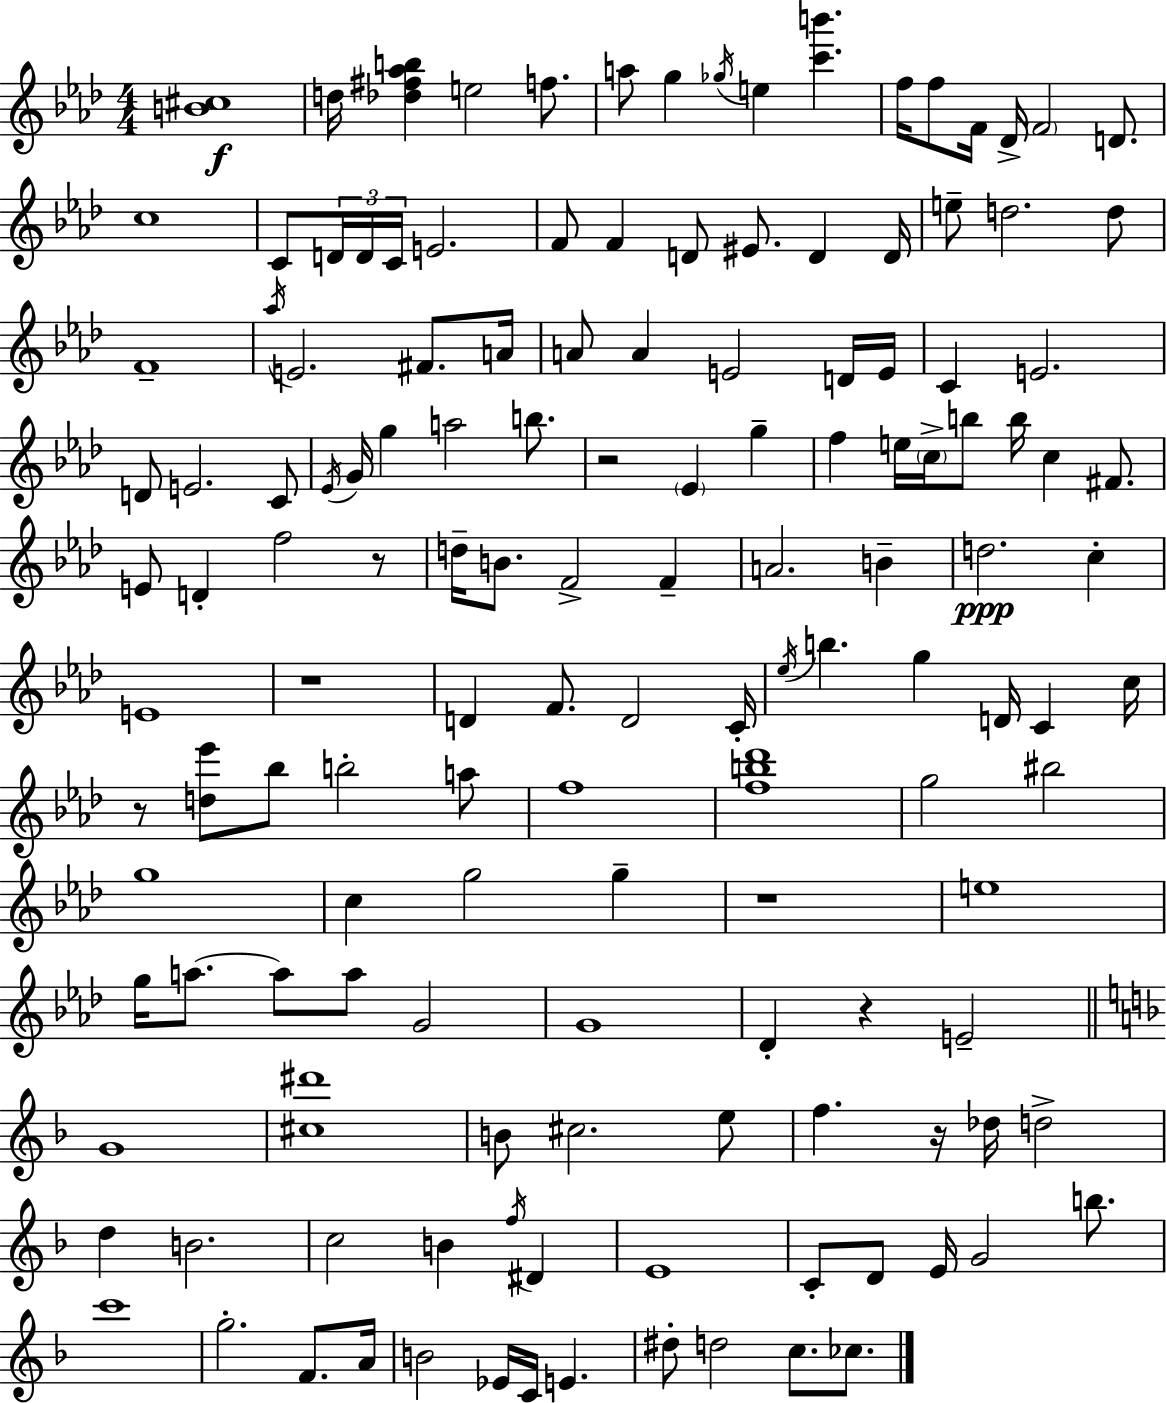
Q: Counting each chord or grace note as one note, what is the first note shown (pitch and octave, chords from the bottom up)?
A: [B4,C#5]